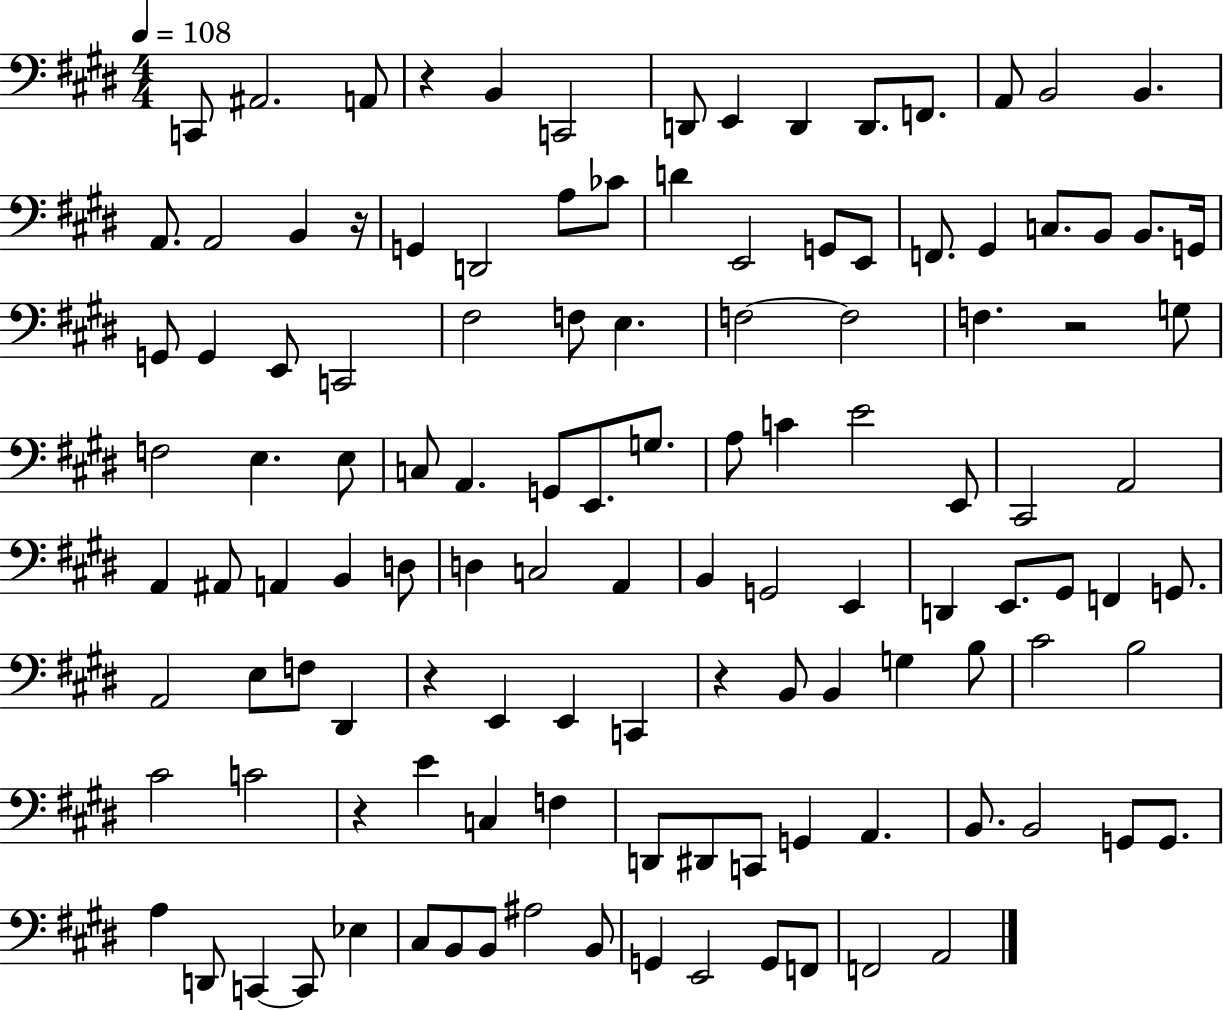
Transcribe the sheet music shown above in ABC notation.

X:1
T:
M:4/4
L:1/8
Q:1/4=108
K:E clef=bass
=C,, ^A,,6 =A,, | z2 B,,2 =C,,4 | =D,, E,,2 =D,,2 =D,,3/2 =F,,3/2 | A,, B,,4 B,,3 |
A,,3/2 A,,4 B,,2 z/2 | =G,,2 =D,,4 A, _C | =D2 E,,4 =G,, E,, | =F,,3/2 G,,2 =C,3/2 B,, B,,3/2 =G,,/2 |
=G,, =G,,2 E,, =C,,4 | F,4 =F, E,3 | =F,4- =F,4 | =F,3 z4 =G, |
=F,4 E,3 E, | =C, A,,3 =G,, E,,3/2 =G,3/2 | A, =C2 E4 E,, | C,,4 A,,4 |
A,,2 ^A,, =A,,2 B,,2 =D, | =D,2 =C,4 A,,2 | B,,2 =G,,4 E,,2 | =D,,2 E,,3/2 G,, =F,,2 =G,,3/2 |
A,,4 E, =F, D,,2 | z2 E,,2 E,,2 =C,,2 | z2 B,, B,,2 =G,2 B, | C4 B,4 |
C4 =C4 | z2 E2 =C,2 =F,2 | =D,, ^D,, =C,, =G,,2 A,,3 | B,,3/2 B,,4 =G,, =G,,3/2 |
A,2 =D,, =C,,2- =C,, _E,2 | C, B,, B,, ^A,4 B,, | =G,,2 E,,4 =G,, =F,, | =F,,4 A,,4 |]